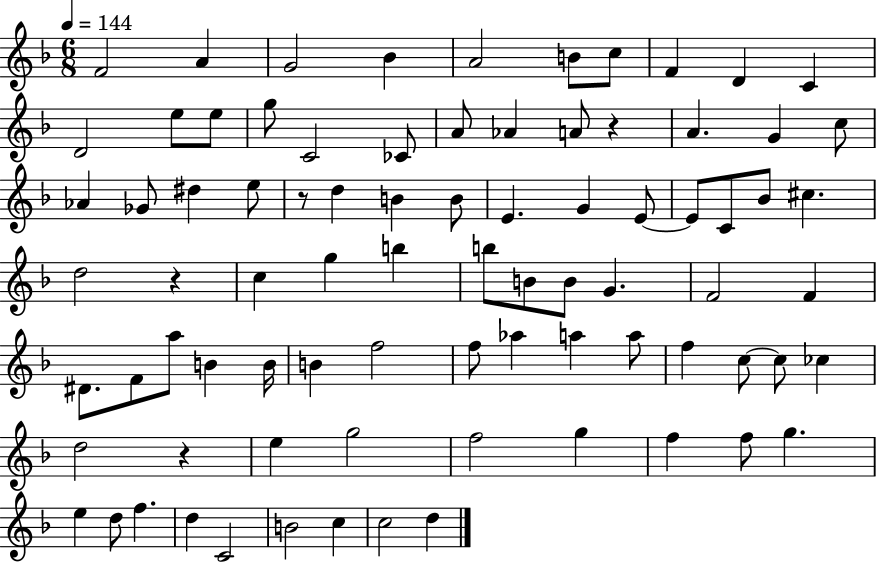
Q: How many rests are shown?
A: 4